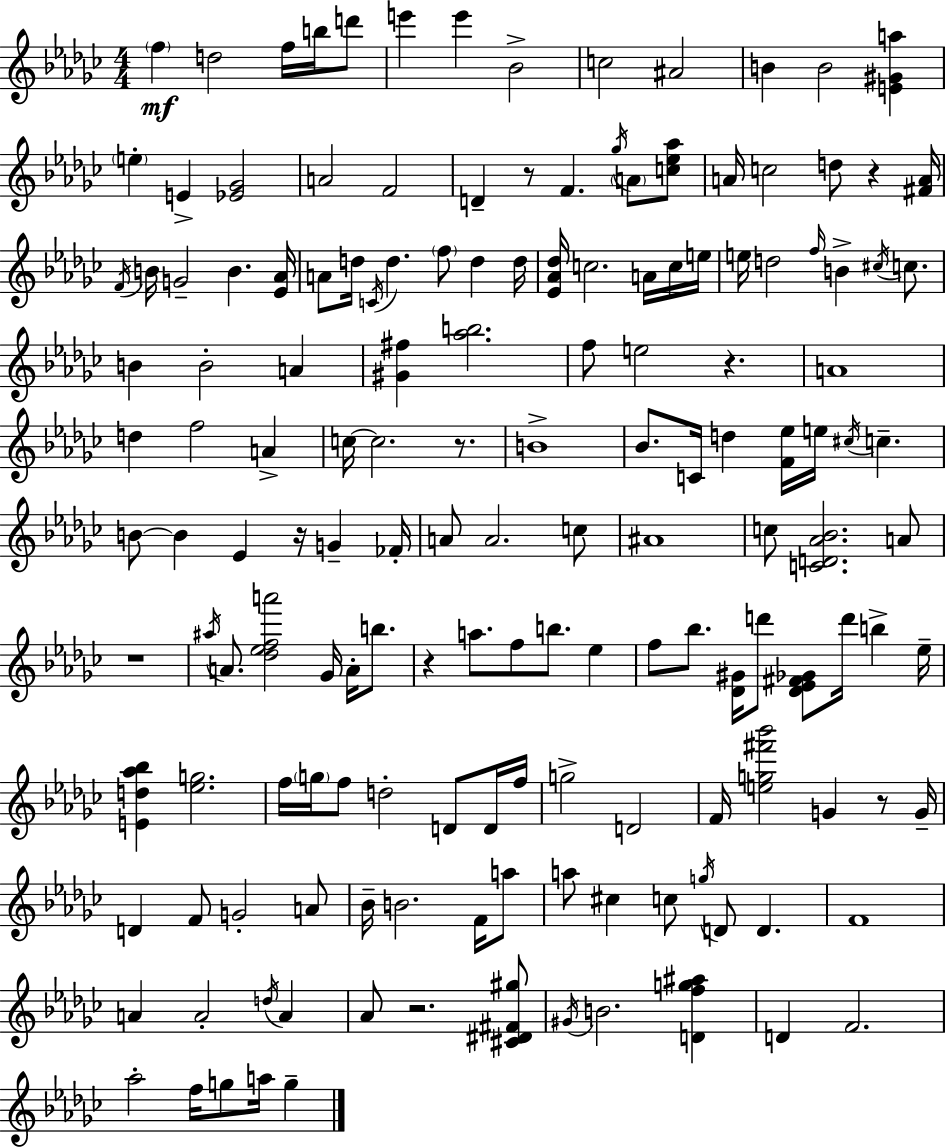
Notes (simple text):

F5/q D5/h F5/s B5/s D6/e E6/q E6/q Bb4/h C5/h A#4/h B4/q B4/h [E4,G#4,A5]/q E5/q E4/q [Eb4,Gb4]/h A4/h F4/h D4/q R/e F4/q. {Gb5/s} A4/e [C5,Eb5,Ab5]/e A4/s C5/h D5/e R/q [F#4,A4]/s {F4/s} B4/s G4/h B4/q. [Eb4,Ab4]/s A4/e D5/s {C4/s} D5/q. F5/e D5/q D5/s [Eb4,Ab4,Db5]/s C5/h. A4/s C5/s E5/s E5/s D5/h {F5/s} B4/q {C#5/s} C5/e. B4/q B4/h A4/q [G#4,F#5]/q [Ab5,B5]/h. F5/e E5/h R/q. A4/w D5/q F5/h A4/q C5/s C5/h. R/e. B4/w Bb4/e. C4/s D5/q [F4,Eb5]/s E5/s {C#5/s} C5/q. B4/e B4/q Eb4/q R/s G4/q Fb4/s A4/e A4/h. C5/e A#4/w C5/e [C4,D4,Ab4,Bb4]/h. A4/e R/w {A#5/s} A4/e. [Db5,Eb5,F5,A6]/h Gb4/s A4/s B5/e. R/q A5/e. F5/e B5/e. Eb5/q F5/e Bb5/e. [Db4,G#4]/s D6/e [Db4,Eb4,F#4,Gb4]/e D6/s B5/q Eb5/s [E4,D5,Ab5,Bb5]/q [Eb5,G5]/h. F5/s G5/s F5/e D5/h D4/e D4/s F5/s G5/h D4/h F4/s [E5,G5,F#6,Bb6]/h G4/q R/e G4/s D4/q F4/e G4/h A4/e Bb4/s B4/h. F4/s A5/e A5/e C#5/q C5/e {G5/s} D4/e D4/q. F4/w A4/q A4/h {D5/s} A4/q Ab4/e R/h. [C#4,D#4,F#4,G#5]/e {G#4/s} B4/h. [D4,F5,G5,A#5]/q D4/q F4/h. Ab5/h F5/s G5/e A5/s G5/q